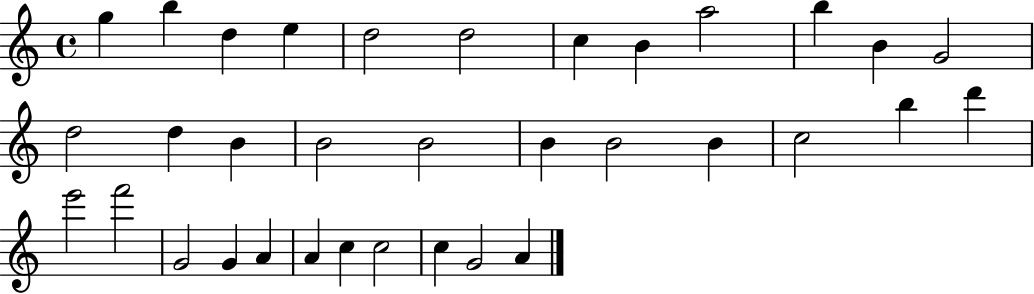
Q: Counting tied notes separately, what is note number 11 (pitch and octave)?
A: B4